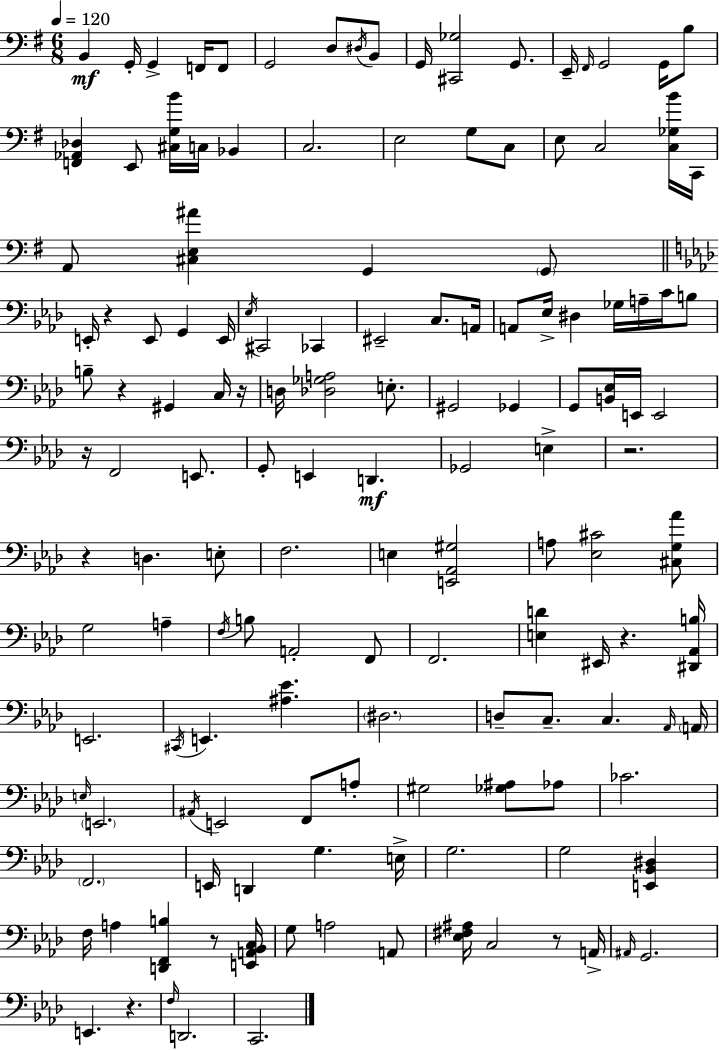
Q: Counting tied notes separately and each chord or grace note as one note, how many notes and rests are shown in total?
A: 142